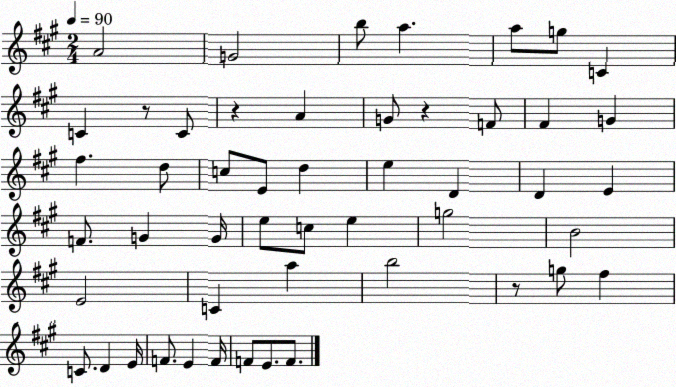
X:1
T:
M:2/4
L:1/8
Q:1/4=90
K:A
A4 | =G4 | b a3 | a =g =C2 |
=C2 z =C | z2 A2 | =G z2 =F | F2 =G2 |
f3 d | =c E d2 | e2 D2 | D2 E2 |
=F3/2 =G2 =G/2 | e =c e2 | =g4 | B4 |
E4 | =C2 a2 | b4 | z =g f2 |
=C3/2 D2 E/2 | =F3/2 E2 =F/2 | =F E3/2 =F3/2 |]